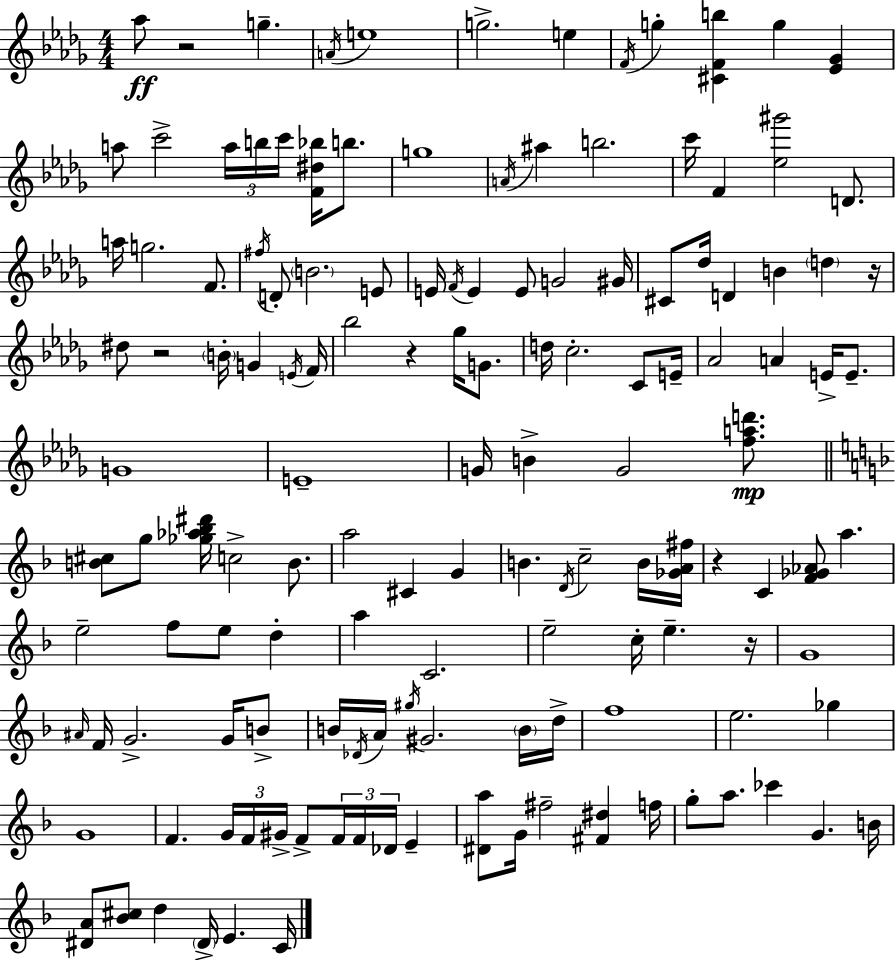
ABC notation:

X:1
T:
M:4/4
L:1/8
K:Bbm
!ff!a z4 !tenuto!=g3 | {/=A/2} =e8 | !accent!=g6 =e2 | {/F/2} .=g2 [^CF=b]2 =g2 [E_G]2 |
=a !accent!c'4 (3=a/2 =b/2 c'/2 [F^d_b]/2 =b3/2 | =g8 | {/=A/2} ^a2 =b6 | c'/2 F2 [e^g']4 =D3/2 |
=a/2 =g6 F3/2 | {/^f/2} .=D =B6 =E | =E/2 {/F/2} =E2 =E =G4 ^G/2 | ^C d/2 =D2 =B2 =d2 z/2 |
^d z4 .=B/2 =G2 {/=E/2} F/2 | b4 z2 g/2 =G3/2 | =d/2 .c6 C !tenuto!=E/2 | A4 =A2 !accent!=E/2 !tenuto!=E3/2 |
=G8 | !tenuto!=E8 | =G/2 !accent!=B2 =G4 !mp![f=a=d']3/2 ||
K:Dm
[=B^c] g [_g_a_b^d']/2 !accent!=c4 =B3/2 | a4 ^C2 G2 | =B3 {/D/2} !tenuto!c4 =B/2 [_GA^f]/2 | z2 C2 [F_G_A] =a3 |
!tenuto!e4 f e .d2 | a2 C6 | !tenuto!e4 .c/2 !tenuto!e3 z/2 | G8 |
{^A/2} F/2 !accent!G6 G/2 !accent!=B | =B/2 {/_D/2} A/2 {/^g/2} ^G6 =B/2 !accent!=d/2 | f8 | e6 _g2 |
G8 | F3 (3G/2 F/2 !accent!^G/2 !accent!F (3F/2 F/2 _D/2 !tenuto!E2 | [^Da] G/2 !tenuto!^f4 [^F^d]2 =f/2 | .g a3/2 _c'2 G3 =B/2 |
[^DA] [B^c] =d2 !accent!^D/2 E3 =C/2 |]